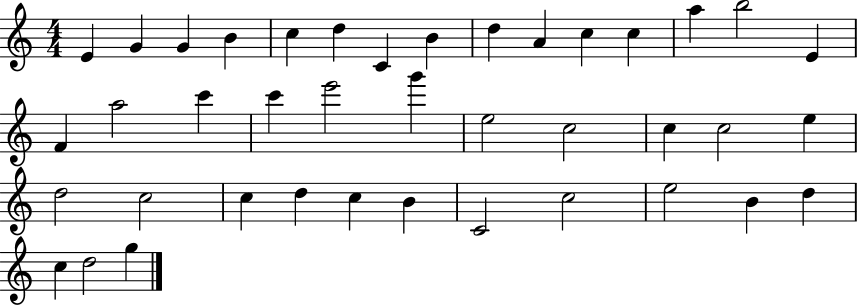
{
  \clef treble
  \numericTimeSignature
  \time 4/4
  \key c \major
  e'4 g'4 g'4 b'4 | c''4 d''4 c'4 b'4 | d''4 a'4 c''4 c''4 | a''4 b''2 e'4 | \break f'4 a''2 c'''4 | c'''4 e'''2 g'''4 | e''2 c''2 | c''4 c''2 e''4 | \break d''2 c''2 | c''4 d''4 c''4 b'4 | c'2 c''2 | e''2 b'4 d''4 | \break c''4 d''2 g''4 | \bar "|."
}